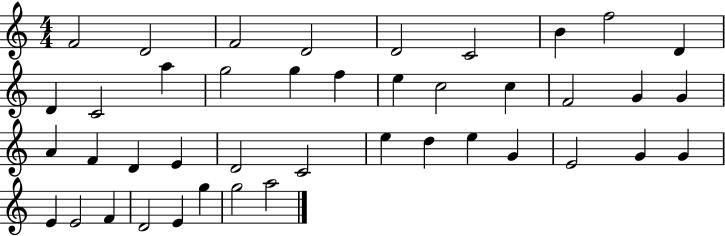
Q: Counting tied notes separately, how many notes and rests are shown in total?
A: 42